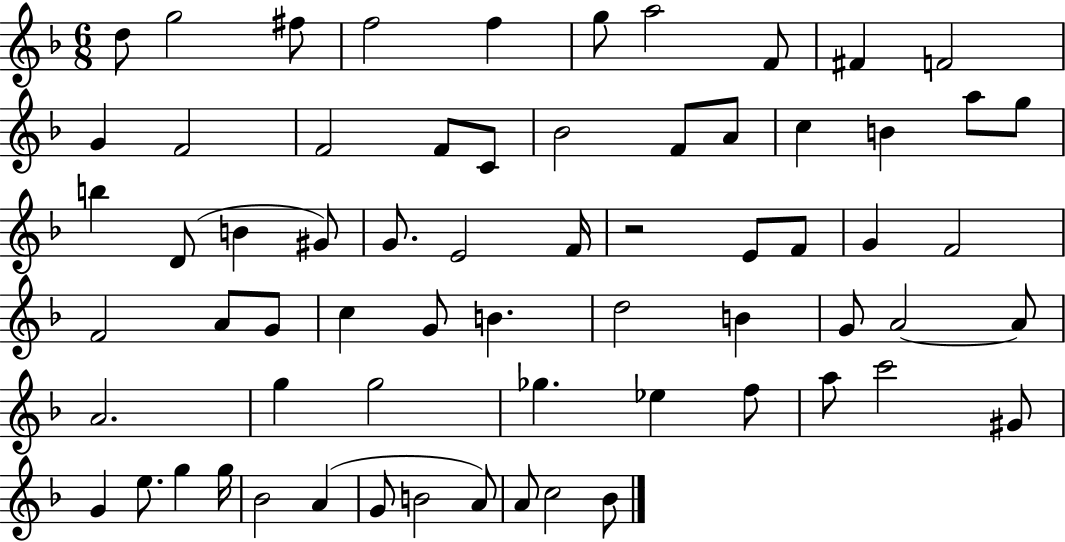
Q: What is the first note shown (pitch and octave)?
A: D5